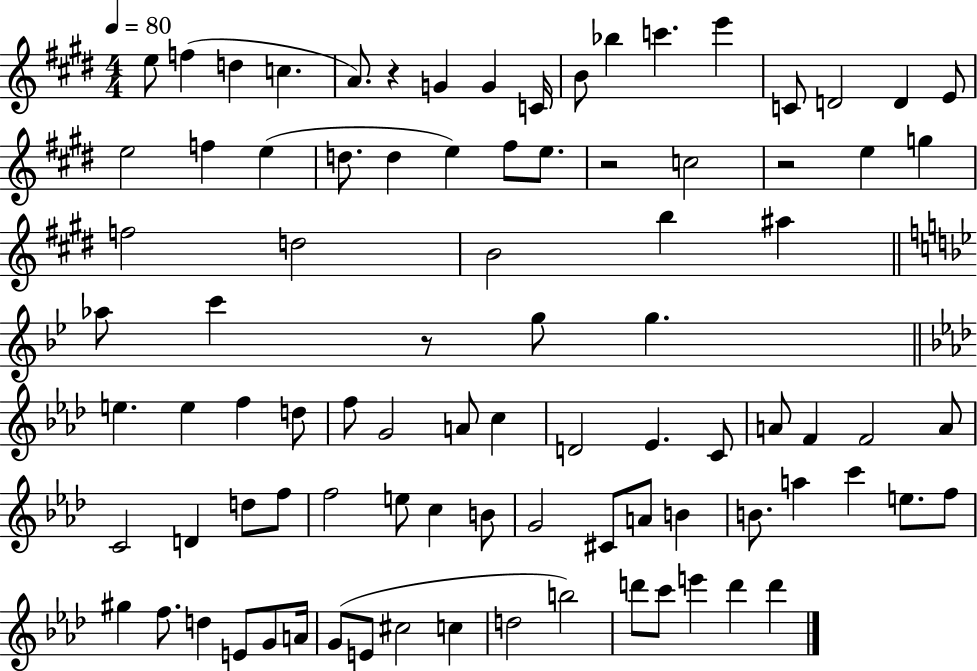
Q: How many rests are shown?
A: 4